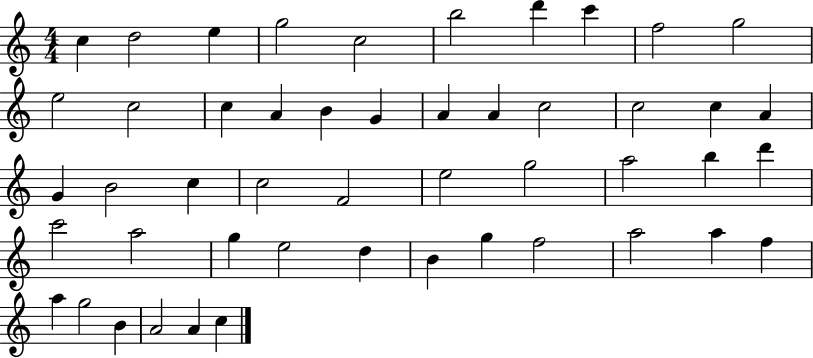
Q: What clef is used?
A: treble